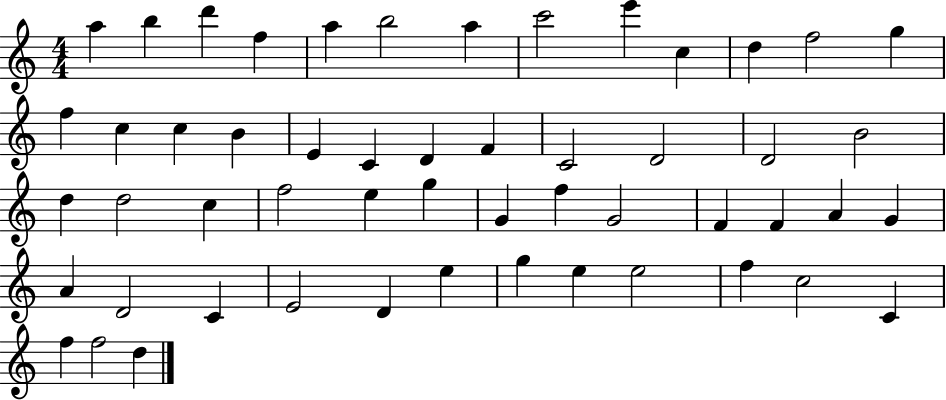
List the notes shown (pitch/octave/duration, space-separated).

A5/q B5/q D6/q F5/q A5/q B5/h A5/q C6/h E6/q C5/q D5/q F5/h G5/q F5/q C5/q C5/q B4/q E4/q C4/q D4/q F4/q C4/h D4/h D4/h B4/h D5/q D5/h C5/q F5/h E5/q G5/q G4/q F5/q G4/h F4/q F4/q A4/q G4/q A4/q D4/h C4/q E4/h D4/q E5/q G5/q E5/q E5/h F5/q C5/h C4/q F5/q F5/h D5/q